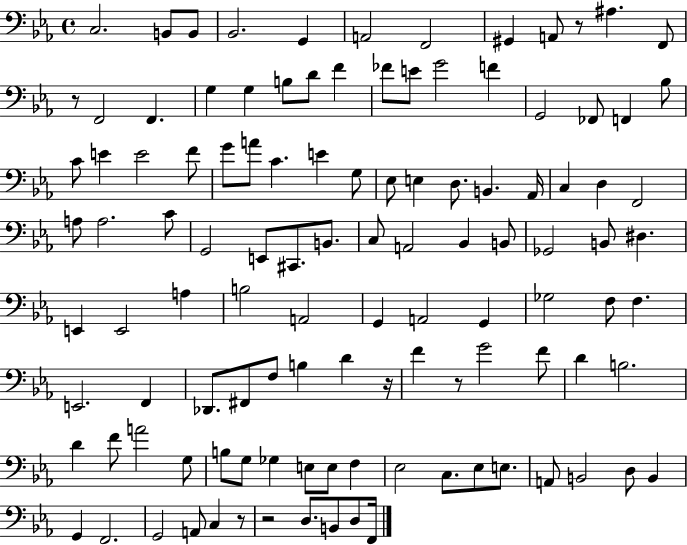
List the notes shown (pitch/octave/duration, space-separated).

C3/h. B2/e B2/e Bb2/h. G2/q A2/h F2/h G#2/q A2/e R/e A#3/q. F2/e R/e F2/h F2/q. G3/q G3/q B3/e D4/e F4/q Fb4/e E4/e G4/h F4/q G2/h Fb2/e F2/q Bb3/e C4/e E4/q E4/h F4/e G4/e A4/e C4/q. E4/q G3/e Eb3/e E3/q D3/e. B2/q. Ab2/s C3/q D3/q F2/h A3/e A3/h. C4/e G2/h E2/e C#2/e. B2/e. C3/e A2/h Bb2/q B2/e Gb2/h B2/e D#3/q. E2/q E2/h A3/q B3/h A2/h G2/q A2/h G2/q Gb3/h F3/e F3/q. E2/h. F2/q Db2/e. F#2/e F3/e B3/q D4/q R/s F4/q R/e G4/h F4/e D4/q B3/h. D4/q F4/e A4/h G3/e B3/e G3/e Gb3/q E3/e E3/e F3/q Eb3/h C3/e. Eb3/e E3/e. A2/e B2/h D3/e B2/q G2/q F2/h. G2/h A2/e C3/q R/e R/h D3/e. B2/e D3/e F2/s